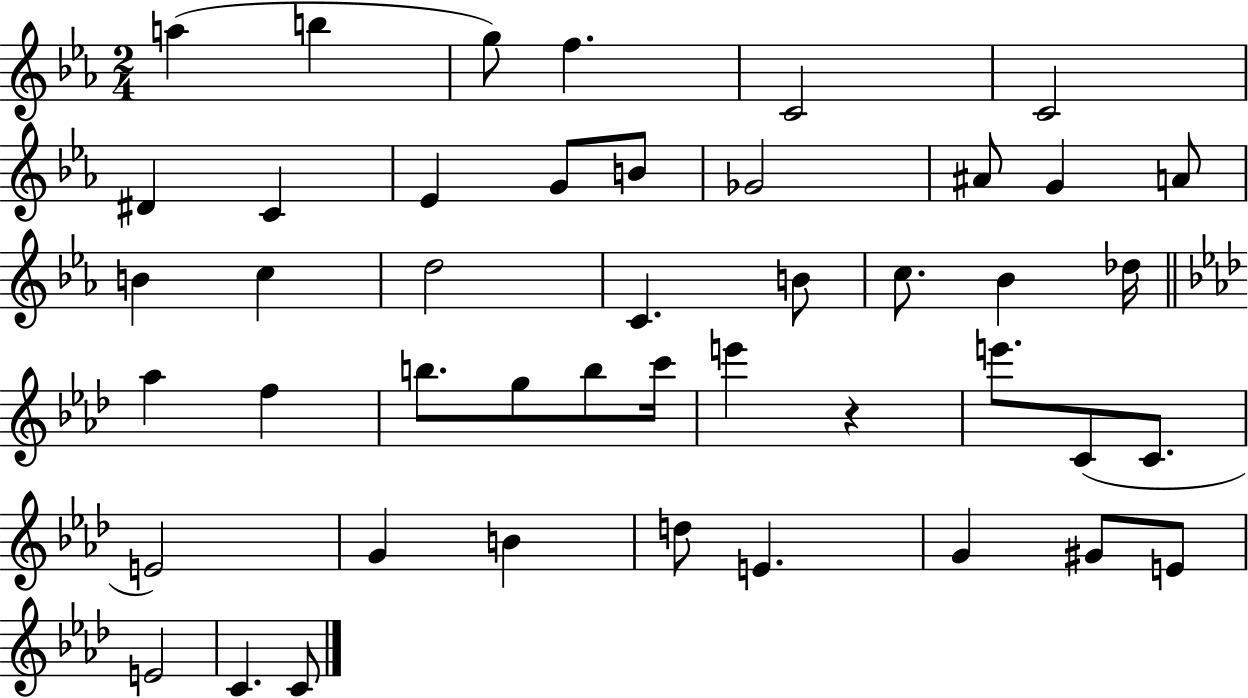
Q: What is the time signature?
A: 2/4